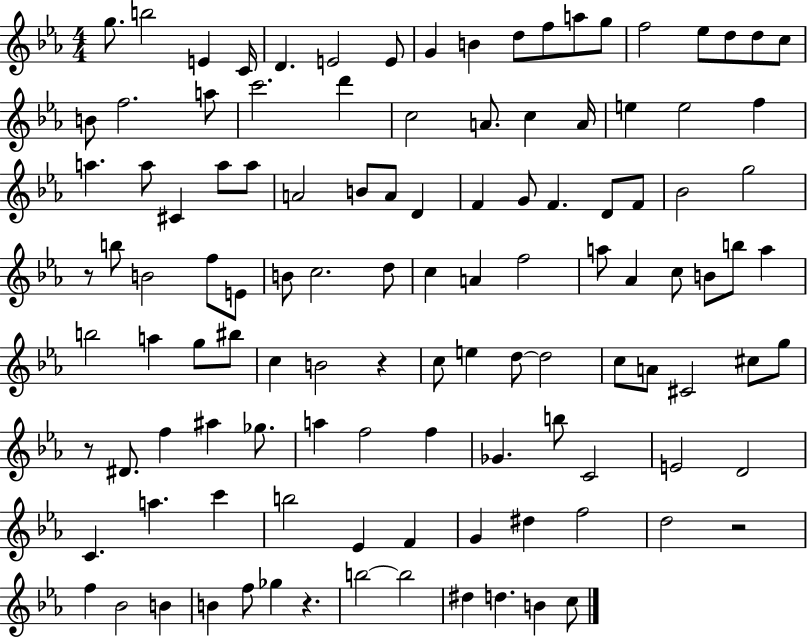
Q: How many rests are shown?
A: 5